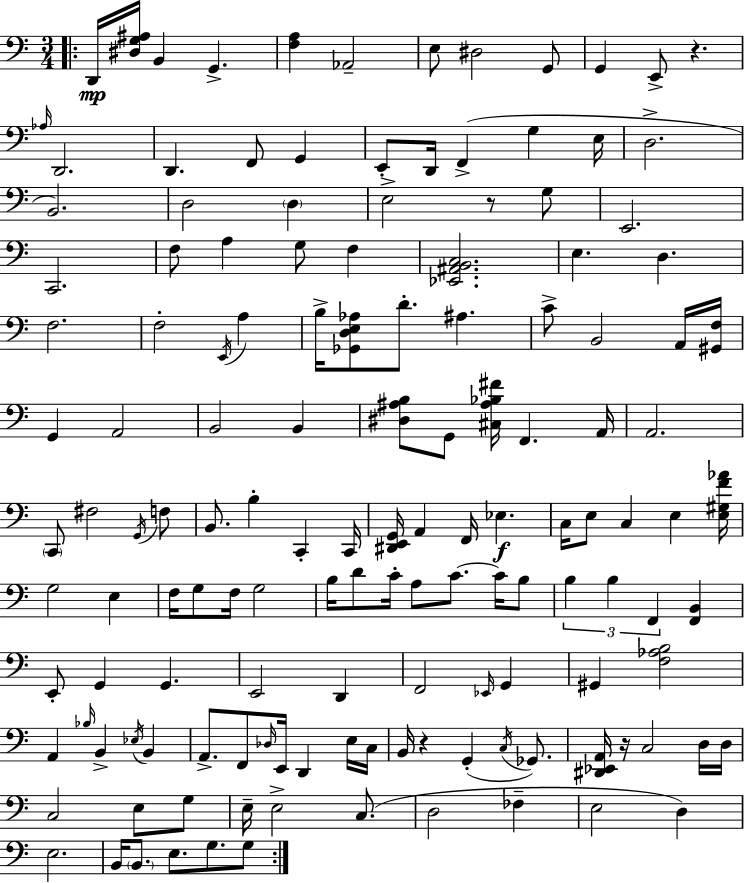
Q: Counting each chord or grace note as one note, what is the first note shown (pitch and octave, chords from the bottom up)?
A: D2